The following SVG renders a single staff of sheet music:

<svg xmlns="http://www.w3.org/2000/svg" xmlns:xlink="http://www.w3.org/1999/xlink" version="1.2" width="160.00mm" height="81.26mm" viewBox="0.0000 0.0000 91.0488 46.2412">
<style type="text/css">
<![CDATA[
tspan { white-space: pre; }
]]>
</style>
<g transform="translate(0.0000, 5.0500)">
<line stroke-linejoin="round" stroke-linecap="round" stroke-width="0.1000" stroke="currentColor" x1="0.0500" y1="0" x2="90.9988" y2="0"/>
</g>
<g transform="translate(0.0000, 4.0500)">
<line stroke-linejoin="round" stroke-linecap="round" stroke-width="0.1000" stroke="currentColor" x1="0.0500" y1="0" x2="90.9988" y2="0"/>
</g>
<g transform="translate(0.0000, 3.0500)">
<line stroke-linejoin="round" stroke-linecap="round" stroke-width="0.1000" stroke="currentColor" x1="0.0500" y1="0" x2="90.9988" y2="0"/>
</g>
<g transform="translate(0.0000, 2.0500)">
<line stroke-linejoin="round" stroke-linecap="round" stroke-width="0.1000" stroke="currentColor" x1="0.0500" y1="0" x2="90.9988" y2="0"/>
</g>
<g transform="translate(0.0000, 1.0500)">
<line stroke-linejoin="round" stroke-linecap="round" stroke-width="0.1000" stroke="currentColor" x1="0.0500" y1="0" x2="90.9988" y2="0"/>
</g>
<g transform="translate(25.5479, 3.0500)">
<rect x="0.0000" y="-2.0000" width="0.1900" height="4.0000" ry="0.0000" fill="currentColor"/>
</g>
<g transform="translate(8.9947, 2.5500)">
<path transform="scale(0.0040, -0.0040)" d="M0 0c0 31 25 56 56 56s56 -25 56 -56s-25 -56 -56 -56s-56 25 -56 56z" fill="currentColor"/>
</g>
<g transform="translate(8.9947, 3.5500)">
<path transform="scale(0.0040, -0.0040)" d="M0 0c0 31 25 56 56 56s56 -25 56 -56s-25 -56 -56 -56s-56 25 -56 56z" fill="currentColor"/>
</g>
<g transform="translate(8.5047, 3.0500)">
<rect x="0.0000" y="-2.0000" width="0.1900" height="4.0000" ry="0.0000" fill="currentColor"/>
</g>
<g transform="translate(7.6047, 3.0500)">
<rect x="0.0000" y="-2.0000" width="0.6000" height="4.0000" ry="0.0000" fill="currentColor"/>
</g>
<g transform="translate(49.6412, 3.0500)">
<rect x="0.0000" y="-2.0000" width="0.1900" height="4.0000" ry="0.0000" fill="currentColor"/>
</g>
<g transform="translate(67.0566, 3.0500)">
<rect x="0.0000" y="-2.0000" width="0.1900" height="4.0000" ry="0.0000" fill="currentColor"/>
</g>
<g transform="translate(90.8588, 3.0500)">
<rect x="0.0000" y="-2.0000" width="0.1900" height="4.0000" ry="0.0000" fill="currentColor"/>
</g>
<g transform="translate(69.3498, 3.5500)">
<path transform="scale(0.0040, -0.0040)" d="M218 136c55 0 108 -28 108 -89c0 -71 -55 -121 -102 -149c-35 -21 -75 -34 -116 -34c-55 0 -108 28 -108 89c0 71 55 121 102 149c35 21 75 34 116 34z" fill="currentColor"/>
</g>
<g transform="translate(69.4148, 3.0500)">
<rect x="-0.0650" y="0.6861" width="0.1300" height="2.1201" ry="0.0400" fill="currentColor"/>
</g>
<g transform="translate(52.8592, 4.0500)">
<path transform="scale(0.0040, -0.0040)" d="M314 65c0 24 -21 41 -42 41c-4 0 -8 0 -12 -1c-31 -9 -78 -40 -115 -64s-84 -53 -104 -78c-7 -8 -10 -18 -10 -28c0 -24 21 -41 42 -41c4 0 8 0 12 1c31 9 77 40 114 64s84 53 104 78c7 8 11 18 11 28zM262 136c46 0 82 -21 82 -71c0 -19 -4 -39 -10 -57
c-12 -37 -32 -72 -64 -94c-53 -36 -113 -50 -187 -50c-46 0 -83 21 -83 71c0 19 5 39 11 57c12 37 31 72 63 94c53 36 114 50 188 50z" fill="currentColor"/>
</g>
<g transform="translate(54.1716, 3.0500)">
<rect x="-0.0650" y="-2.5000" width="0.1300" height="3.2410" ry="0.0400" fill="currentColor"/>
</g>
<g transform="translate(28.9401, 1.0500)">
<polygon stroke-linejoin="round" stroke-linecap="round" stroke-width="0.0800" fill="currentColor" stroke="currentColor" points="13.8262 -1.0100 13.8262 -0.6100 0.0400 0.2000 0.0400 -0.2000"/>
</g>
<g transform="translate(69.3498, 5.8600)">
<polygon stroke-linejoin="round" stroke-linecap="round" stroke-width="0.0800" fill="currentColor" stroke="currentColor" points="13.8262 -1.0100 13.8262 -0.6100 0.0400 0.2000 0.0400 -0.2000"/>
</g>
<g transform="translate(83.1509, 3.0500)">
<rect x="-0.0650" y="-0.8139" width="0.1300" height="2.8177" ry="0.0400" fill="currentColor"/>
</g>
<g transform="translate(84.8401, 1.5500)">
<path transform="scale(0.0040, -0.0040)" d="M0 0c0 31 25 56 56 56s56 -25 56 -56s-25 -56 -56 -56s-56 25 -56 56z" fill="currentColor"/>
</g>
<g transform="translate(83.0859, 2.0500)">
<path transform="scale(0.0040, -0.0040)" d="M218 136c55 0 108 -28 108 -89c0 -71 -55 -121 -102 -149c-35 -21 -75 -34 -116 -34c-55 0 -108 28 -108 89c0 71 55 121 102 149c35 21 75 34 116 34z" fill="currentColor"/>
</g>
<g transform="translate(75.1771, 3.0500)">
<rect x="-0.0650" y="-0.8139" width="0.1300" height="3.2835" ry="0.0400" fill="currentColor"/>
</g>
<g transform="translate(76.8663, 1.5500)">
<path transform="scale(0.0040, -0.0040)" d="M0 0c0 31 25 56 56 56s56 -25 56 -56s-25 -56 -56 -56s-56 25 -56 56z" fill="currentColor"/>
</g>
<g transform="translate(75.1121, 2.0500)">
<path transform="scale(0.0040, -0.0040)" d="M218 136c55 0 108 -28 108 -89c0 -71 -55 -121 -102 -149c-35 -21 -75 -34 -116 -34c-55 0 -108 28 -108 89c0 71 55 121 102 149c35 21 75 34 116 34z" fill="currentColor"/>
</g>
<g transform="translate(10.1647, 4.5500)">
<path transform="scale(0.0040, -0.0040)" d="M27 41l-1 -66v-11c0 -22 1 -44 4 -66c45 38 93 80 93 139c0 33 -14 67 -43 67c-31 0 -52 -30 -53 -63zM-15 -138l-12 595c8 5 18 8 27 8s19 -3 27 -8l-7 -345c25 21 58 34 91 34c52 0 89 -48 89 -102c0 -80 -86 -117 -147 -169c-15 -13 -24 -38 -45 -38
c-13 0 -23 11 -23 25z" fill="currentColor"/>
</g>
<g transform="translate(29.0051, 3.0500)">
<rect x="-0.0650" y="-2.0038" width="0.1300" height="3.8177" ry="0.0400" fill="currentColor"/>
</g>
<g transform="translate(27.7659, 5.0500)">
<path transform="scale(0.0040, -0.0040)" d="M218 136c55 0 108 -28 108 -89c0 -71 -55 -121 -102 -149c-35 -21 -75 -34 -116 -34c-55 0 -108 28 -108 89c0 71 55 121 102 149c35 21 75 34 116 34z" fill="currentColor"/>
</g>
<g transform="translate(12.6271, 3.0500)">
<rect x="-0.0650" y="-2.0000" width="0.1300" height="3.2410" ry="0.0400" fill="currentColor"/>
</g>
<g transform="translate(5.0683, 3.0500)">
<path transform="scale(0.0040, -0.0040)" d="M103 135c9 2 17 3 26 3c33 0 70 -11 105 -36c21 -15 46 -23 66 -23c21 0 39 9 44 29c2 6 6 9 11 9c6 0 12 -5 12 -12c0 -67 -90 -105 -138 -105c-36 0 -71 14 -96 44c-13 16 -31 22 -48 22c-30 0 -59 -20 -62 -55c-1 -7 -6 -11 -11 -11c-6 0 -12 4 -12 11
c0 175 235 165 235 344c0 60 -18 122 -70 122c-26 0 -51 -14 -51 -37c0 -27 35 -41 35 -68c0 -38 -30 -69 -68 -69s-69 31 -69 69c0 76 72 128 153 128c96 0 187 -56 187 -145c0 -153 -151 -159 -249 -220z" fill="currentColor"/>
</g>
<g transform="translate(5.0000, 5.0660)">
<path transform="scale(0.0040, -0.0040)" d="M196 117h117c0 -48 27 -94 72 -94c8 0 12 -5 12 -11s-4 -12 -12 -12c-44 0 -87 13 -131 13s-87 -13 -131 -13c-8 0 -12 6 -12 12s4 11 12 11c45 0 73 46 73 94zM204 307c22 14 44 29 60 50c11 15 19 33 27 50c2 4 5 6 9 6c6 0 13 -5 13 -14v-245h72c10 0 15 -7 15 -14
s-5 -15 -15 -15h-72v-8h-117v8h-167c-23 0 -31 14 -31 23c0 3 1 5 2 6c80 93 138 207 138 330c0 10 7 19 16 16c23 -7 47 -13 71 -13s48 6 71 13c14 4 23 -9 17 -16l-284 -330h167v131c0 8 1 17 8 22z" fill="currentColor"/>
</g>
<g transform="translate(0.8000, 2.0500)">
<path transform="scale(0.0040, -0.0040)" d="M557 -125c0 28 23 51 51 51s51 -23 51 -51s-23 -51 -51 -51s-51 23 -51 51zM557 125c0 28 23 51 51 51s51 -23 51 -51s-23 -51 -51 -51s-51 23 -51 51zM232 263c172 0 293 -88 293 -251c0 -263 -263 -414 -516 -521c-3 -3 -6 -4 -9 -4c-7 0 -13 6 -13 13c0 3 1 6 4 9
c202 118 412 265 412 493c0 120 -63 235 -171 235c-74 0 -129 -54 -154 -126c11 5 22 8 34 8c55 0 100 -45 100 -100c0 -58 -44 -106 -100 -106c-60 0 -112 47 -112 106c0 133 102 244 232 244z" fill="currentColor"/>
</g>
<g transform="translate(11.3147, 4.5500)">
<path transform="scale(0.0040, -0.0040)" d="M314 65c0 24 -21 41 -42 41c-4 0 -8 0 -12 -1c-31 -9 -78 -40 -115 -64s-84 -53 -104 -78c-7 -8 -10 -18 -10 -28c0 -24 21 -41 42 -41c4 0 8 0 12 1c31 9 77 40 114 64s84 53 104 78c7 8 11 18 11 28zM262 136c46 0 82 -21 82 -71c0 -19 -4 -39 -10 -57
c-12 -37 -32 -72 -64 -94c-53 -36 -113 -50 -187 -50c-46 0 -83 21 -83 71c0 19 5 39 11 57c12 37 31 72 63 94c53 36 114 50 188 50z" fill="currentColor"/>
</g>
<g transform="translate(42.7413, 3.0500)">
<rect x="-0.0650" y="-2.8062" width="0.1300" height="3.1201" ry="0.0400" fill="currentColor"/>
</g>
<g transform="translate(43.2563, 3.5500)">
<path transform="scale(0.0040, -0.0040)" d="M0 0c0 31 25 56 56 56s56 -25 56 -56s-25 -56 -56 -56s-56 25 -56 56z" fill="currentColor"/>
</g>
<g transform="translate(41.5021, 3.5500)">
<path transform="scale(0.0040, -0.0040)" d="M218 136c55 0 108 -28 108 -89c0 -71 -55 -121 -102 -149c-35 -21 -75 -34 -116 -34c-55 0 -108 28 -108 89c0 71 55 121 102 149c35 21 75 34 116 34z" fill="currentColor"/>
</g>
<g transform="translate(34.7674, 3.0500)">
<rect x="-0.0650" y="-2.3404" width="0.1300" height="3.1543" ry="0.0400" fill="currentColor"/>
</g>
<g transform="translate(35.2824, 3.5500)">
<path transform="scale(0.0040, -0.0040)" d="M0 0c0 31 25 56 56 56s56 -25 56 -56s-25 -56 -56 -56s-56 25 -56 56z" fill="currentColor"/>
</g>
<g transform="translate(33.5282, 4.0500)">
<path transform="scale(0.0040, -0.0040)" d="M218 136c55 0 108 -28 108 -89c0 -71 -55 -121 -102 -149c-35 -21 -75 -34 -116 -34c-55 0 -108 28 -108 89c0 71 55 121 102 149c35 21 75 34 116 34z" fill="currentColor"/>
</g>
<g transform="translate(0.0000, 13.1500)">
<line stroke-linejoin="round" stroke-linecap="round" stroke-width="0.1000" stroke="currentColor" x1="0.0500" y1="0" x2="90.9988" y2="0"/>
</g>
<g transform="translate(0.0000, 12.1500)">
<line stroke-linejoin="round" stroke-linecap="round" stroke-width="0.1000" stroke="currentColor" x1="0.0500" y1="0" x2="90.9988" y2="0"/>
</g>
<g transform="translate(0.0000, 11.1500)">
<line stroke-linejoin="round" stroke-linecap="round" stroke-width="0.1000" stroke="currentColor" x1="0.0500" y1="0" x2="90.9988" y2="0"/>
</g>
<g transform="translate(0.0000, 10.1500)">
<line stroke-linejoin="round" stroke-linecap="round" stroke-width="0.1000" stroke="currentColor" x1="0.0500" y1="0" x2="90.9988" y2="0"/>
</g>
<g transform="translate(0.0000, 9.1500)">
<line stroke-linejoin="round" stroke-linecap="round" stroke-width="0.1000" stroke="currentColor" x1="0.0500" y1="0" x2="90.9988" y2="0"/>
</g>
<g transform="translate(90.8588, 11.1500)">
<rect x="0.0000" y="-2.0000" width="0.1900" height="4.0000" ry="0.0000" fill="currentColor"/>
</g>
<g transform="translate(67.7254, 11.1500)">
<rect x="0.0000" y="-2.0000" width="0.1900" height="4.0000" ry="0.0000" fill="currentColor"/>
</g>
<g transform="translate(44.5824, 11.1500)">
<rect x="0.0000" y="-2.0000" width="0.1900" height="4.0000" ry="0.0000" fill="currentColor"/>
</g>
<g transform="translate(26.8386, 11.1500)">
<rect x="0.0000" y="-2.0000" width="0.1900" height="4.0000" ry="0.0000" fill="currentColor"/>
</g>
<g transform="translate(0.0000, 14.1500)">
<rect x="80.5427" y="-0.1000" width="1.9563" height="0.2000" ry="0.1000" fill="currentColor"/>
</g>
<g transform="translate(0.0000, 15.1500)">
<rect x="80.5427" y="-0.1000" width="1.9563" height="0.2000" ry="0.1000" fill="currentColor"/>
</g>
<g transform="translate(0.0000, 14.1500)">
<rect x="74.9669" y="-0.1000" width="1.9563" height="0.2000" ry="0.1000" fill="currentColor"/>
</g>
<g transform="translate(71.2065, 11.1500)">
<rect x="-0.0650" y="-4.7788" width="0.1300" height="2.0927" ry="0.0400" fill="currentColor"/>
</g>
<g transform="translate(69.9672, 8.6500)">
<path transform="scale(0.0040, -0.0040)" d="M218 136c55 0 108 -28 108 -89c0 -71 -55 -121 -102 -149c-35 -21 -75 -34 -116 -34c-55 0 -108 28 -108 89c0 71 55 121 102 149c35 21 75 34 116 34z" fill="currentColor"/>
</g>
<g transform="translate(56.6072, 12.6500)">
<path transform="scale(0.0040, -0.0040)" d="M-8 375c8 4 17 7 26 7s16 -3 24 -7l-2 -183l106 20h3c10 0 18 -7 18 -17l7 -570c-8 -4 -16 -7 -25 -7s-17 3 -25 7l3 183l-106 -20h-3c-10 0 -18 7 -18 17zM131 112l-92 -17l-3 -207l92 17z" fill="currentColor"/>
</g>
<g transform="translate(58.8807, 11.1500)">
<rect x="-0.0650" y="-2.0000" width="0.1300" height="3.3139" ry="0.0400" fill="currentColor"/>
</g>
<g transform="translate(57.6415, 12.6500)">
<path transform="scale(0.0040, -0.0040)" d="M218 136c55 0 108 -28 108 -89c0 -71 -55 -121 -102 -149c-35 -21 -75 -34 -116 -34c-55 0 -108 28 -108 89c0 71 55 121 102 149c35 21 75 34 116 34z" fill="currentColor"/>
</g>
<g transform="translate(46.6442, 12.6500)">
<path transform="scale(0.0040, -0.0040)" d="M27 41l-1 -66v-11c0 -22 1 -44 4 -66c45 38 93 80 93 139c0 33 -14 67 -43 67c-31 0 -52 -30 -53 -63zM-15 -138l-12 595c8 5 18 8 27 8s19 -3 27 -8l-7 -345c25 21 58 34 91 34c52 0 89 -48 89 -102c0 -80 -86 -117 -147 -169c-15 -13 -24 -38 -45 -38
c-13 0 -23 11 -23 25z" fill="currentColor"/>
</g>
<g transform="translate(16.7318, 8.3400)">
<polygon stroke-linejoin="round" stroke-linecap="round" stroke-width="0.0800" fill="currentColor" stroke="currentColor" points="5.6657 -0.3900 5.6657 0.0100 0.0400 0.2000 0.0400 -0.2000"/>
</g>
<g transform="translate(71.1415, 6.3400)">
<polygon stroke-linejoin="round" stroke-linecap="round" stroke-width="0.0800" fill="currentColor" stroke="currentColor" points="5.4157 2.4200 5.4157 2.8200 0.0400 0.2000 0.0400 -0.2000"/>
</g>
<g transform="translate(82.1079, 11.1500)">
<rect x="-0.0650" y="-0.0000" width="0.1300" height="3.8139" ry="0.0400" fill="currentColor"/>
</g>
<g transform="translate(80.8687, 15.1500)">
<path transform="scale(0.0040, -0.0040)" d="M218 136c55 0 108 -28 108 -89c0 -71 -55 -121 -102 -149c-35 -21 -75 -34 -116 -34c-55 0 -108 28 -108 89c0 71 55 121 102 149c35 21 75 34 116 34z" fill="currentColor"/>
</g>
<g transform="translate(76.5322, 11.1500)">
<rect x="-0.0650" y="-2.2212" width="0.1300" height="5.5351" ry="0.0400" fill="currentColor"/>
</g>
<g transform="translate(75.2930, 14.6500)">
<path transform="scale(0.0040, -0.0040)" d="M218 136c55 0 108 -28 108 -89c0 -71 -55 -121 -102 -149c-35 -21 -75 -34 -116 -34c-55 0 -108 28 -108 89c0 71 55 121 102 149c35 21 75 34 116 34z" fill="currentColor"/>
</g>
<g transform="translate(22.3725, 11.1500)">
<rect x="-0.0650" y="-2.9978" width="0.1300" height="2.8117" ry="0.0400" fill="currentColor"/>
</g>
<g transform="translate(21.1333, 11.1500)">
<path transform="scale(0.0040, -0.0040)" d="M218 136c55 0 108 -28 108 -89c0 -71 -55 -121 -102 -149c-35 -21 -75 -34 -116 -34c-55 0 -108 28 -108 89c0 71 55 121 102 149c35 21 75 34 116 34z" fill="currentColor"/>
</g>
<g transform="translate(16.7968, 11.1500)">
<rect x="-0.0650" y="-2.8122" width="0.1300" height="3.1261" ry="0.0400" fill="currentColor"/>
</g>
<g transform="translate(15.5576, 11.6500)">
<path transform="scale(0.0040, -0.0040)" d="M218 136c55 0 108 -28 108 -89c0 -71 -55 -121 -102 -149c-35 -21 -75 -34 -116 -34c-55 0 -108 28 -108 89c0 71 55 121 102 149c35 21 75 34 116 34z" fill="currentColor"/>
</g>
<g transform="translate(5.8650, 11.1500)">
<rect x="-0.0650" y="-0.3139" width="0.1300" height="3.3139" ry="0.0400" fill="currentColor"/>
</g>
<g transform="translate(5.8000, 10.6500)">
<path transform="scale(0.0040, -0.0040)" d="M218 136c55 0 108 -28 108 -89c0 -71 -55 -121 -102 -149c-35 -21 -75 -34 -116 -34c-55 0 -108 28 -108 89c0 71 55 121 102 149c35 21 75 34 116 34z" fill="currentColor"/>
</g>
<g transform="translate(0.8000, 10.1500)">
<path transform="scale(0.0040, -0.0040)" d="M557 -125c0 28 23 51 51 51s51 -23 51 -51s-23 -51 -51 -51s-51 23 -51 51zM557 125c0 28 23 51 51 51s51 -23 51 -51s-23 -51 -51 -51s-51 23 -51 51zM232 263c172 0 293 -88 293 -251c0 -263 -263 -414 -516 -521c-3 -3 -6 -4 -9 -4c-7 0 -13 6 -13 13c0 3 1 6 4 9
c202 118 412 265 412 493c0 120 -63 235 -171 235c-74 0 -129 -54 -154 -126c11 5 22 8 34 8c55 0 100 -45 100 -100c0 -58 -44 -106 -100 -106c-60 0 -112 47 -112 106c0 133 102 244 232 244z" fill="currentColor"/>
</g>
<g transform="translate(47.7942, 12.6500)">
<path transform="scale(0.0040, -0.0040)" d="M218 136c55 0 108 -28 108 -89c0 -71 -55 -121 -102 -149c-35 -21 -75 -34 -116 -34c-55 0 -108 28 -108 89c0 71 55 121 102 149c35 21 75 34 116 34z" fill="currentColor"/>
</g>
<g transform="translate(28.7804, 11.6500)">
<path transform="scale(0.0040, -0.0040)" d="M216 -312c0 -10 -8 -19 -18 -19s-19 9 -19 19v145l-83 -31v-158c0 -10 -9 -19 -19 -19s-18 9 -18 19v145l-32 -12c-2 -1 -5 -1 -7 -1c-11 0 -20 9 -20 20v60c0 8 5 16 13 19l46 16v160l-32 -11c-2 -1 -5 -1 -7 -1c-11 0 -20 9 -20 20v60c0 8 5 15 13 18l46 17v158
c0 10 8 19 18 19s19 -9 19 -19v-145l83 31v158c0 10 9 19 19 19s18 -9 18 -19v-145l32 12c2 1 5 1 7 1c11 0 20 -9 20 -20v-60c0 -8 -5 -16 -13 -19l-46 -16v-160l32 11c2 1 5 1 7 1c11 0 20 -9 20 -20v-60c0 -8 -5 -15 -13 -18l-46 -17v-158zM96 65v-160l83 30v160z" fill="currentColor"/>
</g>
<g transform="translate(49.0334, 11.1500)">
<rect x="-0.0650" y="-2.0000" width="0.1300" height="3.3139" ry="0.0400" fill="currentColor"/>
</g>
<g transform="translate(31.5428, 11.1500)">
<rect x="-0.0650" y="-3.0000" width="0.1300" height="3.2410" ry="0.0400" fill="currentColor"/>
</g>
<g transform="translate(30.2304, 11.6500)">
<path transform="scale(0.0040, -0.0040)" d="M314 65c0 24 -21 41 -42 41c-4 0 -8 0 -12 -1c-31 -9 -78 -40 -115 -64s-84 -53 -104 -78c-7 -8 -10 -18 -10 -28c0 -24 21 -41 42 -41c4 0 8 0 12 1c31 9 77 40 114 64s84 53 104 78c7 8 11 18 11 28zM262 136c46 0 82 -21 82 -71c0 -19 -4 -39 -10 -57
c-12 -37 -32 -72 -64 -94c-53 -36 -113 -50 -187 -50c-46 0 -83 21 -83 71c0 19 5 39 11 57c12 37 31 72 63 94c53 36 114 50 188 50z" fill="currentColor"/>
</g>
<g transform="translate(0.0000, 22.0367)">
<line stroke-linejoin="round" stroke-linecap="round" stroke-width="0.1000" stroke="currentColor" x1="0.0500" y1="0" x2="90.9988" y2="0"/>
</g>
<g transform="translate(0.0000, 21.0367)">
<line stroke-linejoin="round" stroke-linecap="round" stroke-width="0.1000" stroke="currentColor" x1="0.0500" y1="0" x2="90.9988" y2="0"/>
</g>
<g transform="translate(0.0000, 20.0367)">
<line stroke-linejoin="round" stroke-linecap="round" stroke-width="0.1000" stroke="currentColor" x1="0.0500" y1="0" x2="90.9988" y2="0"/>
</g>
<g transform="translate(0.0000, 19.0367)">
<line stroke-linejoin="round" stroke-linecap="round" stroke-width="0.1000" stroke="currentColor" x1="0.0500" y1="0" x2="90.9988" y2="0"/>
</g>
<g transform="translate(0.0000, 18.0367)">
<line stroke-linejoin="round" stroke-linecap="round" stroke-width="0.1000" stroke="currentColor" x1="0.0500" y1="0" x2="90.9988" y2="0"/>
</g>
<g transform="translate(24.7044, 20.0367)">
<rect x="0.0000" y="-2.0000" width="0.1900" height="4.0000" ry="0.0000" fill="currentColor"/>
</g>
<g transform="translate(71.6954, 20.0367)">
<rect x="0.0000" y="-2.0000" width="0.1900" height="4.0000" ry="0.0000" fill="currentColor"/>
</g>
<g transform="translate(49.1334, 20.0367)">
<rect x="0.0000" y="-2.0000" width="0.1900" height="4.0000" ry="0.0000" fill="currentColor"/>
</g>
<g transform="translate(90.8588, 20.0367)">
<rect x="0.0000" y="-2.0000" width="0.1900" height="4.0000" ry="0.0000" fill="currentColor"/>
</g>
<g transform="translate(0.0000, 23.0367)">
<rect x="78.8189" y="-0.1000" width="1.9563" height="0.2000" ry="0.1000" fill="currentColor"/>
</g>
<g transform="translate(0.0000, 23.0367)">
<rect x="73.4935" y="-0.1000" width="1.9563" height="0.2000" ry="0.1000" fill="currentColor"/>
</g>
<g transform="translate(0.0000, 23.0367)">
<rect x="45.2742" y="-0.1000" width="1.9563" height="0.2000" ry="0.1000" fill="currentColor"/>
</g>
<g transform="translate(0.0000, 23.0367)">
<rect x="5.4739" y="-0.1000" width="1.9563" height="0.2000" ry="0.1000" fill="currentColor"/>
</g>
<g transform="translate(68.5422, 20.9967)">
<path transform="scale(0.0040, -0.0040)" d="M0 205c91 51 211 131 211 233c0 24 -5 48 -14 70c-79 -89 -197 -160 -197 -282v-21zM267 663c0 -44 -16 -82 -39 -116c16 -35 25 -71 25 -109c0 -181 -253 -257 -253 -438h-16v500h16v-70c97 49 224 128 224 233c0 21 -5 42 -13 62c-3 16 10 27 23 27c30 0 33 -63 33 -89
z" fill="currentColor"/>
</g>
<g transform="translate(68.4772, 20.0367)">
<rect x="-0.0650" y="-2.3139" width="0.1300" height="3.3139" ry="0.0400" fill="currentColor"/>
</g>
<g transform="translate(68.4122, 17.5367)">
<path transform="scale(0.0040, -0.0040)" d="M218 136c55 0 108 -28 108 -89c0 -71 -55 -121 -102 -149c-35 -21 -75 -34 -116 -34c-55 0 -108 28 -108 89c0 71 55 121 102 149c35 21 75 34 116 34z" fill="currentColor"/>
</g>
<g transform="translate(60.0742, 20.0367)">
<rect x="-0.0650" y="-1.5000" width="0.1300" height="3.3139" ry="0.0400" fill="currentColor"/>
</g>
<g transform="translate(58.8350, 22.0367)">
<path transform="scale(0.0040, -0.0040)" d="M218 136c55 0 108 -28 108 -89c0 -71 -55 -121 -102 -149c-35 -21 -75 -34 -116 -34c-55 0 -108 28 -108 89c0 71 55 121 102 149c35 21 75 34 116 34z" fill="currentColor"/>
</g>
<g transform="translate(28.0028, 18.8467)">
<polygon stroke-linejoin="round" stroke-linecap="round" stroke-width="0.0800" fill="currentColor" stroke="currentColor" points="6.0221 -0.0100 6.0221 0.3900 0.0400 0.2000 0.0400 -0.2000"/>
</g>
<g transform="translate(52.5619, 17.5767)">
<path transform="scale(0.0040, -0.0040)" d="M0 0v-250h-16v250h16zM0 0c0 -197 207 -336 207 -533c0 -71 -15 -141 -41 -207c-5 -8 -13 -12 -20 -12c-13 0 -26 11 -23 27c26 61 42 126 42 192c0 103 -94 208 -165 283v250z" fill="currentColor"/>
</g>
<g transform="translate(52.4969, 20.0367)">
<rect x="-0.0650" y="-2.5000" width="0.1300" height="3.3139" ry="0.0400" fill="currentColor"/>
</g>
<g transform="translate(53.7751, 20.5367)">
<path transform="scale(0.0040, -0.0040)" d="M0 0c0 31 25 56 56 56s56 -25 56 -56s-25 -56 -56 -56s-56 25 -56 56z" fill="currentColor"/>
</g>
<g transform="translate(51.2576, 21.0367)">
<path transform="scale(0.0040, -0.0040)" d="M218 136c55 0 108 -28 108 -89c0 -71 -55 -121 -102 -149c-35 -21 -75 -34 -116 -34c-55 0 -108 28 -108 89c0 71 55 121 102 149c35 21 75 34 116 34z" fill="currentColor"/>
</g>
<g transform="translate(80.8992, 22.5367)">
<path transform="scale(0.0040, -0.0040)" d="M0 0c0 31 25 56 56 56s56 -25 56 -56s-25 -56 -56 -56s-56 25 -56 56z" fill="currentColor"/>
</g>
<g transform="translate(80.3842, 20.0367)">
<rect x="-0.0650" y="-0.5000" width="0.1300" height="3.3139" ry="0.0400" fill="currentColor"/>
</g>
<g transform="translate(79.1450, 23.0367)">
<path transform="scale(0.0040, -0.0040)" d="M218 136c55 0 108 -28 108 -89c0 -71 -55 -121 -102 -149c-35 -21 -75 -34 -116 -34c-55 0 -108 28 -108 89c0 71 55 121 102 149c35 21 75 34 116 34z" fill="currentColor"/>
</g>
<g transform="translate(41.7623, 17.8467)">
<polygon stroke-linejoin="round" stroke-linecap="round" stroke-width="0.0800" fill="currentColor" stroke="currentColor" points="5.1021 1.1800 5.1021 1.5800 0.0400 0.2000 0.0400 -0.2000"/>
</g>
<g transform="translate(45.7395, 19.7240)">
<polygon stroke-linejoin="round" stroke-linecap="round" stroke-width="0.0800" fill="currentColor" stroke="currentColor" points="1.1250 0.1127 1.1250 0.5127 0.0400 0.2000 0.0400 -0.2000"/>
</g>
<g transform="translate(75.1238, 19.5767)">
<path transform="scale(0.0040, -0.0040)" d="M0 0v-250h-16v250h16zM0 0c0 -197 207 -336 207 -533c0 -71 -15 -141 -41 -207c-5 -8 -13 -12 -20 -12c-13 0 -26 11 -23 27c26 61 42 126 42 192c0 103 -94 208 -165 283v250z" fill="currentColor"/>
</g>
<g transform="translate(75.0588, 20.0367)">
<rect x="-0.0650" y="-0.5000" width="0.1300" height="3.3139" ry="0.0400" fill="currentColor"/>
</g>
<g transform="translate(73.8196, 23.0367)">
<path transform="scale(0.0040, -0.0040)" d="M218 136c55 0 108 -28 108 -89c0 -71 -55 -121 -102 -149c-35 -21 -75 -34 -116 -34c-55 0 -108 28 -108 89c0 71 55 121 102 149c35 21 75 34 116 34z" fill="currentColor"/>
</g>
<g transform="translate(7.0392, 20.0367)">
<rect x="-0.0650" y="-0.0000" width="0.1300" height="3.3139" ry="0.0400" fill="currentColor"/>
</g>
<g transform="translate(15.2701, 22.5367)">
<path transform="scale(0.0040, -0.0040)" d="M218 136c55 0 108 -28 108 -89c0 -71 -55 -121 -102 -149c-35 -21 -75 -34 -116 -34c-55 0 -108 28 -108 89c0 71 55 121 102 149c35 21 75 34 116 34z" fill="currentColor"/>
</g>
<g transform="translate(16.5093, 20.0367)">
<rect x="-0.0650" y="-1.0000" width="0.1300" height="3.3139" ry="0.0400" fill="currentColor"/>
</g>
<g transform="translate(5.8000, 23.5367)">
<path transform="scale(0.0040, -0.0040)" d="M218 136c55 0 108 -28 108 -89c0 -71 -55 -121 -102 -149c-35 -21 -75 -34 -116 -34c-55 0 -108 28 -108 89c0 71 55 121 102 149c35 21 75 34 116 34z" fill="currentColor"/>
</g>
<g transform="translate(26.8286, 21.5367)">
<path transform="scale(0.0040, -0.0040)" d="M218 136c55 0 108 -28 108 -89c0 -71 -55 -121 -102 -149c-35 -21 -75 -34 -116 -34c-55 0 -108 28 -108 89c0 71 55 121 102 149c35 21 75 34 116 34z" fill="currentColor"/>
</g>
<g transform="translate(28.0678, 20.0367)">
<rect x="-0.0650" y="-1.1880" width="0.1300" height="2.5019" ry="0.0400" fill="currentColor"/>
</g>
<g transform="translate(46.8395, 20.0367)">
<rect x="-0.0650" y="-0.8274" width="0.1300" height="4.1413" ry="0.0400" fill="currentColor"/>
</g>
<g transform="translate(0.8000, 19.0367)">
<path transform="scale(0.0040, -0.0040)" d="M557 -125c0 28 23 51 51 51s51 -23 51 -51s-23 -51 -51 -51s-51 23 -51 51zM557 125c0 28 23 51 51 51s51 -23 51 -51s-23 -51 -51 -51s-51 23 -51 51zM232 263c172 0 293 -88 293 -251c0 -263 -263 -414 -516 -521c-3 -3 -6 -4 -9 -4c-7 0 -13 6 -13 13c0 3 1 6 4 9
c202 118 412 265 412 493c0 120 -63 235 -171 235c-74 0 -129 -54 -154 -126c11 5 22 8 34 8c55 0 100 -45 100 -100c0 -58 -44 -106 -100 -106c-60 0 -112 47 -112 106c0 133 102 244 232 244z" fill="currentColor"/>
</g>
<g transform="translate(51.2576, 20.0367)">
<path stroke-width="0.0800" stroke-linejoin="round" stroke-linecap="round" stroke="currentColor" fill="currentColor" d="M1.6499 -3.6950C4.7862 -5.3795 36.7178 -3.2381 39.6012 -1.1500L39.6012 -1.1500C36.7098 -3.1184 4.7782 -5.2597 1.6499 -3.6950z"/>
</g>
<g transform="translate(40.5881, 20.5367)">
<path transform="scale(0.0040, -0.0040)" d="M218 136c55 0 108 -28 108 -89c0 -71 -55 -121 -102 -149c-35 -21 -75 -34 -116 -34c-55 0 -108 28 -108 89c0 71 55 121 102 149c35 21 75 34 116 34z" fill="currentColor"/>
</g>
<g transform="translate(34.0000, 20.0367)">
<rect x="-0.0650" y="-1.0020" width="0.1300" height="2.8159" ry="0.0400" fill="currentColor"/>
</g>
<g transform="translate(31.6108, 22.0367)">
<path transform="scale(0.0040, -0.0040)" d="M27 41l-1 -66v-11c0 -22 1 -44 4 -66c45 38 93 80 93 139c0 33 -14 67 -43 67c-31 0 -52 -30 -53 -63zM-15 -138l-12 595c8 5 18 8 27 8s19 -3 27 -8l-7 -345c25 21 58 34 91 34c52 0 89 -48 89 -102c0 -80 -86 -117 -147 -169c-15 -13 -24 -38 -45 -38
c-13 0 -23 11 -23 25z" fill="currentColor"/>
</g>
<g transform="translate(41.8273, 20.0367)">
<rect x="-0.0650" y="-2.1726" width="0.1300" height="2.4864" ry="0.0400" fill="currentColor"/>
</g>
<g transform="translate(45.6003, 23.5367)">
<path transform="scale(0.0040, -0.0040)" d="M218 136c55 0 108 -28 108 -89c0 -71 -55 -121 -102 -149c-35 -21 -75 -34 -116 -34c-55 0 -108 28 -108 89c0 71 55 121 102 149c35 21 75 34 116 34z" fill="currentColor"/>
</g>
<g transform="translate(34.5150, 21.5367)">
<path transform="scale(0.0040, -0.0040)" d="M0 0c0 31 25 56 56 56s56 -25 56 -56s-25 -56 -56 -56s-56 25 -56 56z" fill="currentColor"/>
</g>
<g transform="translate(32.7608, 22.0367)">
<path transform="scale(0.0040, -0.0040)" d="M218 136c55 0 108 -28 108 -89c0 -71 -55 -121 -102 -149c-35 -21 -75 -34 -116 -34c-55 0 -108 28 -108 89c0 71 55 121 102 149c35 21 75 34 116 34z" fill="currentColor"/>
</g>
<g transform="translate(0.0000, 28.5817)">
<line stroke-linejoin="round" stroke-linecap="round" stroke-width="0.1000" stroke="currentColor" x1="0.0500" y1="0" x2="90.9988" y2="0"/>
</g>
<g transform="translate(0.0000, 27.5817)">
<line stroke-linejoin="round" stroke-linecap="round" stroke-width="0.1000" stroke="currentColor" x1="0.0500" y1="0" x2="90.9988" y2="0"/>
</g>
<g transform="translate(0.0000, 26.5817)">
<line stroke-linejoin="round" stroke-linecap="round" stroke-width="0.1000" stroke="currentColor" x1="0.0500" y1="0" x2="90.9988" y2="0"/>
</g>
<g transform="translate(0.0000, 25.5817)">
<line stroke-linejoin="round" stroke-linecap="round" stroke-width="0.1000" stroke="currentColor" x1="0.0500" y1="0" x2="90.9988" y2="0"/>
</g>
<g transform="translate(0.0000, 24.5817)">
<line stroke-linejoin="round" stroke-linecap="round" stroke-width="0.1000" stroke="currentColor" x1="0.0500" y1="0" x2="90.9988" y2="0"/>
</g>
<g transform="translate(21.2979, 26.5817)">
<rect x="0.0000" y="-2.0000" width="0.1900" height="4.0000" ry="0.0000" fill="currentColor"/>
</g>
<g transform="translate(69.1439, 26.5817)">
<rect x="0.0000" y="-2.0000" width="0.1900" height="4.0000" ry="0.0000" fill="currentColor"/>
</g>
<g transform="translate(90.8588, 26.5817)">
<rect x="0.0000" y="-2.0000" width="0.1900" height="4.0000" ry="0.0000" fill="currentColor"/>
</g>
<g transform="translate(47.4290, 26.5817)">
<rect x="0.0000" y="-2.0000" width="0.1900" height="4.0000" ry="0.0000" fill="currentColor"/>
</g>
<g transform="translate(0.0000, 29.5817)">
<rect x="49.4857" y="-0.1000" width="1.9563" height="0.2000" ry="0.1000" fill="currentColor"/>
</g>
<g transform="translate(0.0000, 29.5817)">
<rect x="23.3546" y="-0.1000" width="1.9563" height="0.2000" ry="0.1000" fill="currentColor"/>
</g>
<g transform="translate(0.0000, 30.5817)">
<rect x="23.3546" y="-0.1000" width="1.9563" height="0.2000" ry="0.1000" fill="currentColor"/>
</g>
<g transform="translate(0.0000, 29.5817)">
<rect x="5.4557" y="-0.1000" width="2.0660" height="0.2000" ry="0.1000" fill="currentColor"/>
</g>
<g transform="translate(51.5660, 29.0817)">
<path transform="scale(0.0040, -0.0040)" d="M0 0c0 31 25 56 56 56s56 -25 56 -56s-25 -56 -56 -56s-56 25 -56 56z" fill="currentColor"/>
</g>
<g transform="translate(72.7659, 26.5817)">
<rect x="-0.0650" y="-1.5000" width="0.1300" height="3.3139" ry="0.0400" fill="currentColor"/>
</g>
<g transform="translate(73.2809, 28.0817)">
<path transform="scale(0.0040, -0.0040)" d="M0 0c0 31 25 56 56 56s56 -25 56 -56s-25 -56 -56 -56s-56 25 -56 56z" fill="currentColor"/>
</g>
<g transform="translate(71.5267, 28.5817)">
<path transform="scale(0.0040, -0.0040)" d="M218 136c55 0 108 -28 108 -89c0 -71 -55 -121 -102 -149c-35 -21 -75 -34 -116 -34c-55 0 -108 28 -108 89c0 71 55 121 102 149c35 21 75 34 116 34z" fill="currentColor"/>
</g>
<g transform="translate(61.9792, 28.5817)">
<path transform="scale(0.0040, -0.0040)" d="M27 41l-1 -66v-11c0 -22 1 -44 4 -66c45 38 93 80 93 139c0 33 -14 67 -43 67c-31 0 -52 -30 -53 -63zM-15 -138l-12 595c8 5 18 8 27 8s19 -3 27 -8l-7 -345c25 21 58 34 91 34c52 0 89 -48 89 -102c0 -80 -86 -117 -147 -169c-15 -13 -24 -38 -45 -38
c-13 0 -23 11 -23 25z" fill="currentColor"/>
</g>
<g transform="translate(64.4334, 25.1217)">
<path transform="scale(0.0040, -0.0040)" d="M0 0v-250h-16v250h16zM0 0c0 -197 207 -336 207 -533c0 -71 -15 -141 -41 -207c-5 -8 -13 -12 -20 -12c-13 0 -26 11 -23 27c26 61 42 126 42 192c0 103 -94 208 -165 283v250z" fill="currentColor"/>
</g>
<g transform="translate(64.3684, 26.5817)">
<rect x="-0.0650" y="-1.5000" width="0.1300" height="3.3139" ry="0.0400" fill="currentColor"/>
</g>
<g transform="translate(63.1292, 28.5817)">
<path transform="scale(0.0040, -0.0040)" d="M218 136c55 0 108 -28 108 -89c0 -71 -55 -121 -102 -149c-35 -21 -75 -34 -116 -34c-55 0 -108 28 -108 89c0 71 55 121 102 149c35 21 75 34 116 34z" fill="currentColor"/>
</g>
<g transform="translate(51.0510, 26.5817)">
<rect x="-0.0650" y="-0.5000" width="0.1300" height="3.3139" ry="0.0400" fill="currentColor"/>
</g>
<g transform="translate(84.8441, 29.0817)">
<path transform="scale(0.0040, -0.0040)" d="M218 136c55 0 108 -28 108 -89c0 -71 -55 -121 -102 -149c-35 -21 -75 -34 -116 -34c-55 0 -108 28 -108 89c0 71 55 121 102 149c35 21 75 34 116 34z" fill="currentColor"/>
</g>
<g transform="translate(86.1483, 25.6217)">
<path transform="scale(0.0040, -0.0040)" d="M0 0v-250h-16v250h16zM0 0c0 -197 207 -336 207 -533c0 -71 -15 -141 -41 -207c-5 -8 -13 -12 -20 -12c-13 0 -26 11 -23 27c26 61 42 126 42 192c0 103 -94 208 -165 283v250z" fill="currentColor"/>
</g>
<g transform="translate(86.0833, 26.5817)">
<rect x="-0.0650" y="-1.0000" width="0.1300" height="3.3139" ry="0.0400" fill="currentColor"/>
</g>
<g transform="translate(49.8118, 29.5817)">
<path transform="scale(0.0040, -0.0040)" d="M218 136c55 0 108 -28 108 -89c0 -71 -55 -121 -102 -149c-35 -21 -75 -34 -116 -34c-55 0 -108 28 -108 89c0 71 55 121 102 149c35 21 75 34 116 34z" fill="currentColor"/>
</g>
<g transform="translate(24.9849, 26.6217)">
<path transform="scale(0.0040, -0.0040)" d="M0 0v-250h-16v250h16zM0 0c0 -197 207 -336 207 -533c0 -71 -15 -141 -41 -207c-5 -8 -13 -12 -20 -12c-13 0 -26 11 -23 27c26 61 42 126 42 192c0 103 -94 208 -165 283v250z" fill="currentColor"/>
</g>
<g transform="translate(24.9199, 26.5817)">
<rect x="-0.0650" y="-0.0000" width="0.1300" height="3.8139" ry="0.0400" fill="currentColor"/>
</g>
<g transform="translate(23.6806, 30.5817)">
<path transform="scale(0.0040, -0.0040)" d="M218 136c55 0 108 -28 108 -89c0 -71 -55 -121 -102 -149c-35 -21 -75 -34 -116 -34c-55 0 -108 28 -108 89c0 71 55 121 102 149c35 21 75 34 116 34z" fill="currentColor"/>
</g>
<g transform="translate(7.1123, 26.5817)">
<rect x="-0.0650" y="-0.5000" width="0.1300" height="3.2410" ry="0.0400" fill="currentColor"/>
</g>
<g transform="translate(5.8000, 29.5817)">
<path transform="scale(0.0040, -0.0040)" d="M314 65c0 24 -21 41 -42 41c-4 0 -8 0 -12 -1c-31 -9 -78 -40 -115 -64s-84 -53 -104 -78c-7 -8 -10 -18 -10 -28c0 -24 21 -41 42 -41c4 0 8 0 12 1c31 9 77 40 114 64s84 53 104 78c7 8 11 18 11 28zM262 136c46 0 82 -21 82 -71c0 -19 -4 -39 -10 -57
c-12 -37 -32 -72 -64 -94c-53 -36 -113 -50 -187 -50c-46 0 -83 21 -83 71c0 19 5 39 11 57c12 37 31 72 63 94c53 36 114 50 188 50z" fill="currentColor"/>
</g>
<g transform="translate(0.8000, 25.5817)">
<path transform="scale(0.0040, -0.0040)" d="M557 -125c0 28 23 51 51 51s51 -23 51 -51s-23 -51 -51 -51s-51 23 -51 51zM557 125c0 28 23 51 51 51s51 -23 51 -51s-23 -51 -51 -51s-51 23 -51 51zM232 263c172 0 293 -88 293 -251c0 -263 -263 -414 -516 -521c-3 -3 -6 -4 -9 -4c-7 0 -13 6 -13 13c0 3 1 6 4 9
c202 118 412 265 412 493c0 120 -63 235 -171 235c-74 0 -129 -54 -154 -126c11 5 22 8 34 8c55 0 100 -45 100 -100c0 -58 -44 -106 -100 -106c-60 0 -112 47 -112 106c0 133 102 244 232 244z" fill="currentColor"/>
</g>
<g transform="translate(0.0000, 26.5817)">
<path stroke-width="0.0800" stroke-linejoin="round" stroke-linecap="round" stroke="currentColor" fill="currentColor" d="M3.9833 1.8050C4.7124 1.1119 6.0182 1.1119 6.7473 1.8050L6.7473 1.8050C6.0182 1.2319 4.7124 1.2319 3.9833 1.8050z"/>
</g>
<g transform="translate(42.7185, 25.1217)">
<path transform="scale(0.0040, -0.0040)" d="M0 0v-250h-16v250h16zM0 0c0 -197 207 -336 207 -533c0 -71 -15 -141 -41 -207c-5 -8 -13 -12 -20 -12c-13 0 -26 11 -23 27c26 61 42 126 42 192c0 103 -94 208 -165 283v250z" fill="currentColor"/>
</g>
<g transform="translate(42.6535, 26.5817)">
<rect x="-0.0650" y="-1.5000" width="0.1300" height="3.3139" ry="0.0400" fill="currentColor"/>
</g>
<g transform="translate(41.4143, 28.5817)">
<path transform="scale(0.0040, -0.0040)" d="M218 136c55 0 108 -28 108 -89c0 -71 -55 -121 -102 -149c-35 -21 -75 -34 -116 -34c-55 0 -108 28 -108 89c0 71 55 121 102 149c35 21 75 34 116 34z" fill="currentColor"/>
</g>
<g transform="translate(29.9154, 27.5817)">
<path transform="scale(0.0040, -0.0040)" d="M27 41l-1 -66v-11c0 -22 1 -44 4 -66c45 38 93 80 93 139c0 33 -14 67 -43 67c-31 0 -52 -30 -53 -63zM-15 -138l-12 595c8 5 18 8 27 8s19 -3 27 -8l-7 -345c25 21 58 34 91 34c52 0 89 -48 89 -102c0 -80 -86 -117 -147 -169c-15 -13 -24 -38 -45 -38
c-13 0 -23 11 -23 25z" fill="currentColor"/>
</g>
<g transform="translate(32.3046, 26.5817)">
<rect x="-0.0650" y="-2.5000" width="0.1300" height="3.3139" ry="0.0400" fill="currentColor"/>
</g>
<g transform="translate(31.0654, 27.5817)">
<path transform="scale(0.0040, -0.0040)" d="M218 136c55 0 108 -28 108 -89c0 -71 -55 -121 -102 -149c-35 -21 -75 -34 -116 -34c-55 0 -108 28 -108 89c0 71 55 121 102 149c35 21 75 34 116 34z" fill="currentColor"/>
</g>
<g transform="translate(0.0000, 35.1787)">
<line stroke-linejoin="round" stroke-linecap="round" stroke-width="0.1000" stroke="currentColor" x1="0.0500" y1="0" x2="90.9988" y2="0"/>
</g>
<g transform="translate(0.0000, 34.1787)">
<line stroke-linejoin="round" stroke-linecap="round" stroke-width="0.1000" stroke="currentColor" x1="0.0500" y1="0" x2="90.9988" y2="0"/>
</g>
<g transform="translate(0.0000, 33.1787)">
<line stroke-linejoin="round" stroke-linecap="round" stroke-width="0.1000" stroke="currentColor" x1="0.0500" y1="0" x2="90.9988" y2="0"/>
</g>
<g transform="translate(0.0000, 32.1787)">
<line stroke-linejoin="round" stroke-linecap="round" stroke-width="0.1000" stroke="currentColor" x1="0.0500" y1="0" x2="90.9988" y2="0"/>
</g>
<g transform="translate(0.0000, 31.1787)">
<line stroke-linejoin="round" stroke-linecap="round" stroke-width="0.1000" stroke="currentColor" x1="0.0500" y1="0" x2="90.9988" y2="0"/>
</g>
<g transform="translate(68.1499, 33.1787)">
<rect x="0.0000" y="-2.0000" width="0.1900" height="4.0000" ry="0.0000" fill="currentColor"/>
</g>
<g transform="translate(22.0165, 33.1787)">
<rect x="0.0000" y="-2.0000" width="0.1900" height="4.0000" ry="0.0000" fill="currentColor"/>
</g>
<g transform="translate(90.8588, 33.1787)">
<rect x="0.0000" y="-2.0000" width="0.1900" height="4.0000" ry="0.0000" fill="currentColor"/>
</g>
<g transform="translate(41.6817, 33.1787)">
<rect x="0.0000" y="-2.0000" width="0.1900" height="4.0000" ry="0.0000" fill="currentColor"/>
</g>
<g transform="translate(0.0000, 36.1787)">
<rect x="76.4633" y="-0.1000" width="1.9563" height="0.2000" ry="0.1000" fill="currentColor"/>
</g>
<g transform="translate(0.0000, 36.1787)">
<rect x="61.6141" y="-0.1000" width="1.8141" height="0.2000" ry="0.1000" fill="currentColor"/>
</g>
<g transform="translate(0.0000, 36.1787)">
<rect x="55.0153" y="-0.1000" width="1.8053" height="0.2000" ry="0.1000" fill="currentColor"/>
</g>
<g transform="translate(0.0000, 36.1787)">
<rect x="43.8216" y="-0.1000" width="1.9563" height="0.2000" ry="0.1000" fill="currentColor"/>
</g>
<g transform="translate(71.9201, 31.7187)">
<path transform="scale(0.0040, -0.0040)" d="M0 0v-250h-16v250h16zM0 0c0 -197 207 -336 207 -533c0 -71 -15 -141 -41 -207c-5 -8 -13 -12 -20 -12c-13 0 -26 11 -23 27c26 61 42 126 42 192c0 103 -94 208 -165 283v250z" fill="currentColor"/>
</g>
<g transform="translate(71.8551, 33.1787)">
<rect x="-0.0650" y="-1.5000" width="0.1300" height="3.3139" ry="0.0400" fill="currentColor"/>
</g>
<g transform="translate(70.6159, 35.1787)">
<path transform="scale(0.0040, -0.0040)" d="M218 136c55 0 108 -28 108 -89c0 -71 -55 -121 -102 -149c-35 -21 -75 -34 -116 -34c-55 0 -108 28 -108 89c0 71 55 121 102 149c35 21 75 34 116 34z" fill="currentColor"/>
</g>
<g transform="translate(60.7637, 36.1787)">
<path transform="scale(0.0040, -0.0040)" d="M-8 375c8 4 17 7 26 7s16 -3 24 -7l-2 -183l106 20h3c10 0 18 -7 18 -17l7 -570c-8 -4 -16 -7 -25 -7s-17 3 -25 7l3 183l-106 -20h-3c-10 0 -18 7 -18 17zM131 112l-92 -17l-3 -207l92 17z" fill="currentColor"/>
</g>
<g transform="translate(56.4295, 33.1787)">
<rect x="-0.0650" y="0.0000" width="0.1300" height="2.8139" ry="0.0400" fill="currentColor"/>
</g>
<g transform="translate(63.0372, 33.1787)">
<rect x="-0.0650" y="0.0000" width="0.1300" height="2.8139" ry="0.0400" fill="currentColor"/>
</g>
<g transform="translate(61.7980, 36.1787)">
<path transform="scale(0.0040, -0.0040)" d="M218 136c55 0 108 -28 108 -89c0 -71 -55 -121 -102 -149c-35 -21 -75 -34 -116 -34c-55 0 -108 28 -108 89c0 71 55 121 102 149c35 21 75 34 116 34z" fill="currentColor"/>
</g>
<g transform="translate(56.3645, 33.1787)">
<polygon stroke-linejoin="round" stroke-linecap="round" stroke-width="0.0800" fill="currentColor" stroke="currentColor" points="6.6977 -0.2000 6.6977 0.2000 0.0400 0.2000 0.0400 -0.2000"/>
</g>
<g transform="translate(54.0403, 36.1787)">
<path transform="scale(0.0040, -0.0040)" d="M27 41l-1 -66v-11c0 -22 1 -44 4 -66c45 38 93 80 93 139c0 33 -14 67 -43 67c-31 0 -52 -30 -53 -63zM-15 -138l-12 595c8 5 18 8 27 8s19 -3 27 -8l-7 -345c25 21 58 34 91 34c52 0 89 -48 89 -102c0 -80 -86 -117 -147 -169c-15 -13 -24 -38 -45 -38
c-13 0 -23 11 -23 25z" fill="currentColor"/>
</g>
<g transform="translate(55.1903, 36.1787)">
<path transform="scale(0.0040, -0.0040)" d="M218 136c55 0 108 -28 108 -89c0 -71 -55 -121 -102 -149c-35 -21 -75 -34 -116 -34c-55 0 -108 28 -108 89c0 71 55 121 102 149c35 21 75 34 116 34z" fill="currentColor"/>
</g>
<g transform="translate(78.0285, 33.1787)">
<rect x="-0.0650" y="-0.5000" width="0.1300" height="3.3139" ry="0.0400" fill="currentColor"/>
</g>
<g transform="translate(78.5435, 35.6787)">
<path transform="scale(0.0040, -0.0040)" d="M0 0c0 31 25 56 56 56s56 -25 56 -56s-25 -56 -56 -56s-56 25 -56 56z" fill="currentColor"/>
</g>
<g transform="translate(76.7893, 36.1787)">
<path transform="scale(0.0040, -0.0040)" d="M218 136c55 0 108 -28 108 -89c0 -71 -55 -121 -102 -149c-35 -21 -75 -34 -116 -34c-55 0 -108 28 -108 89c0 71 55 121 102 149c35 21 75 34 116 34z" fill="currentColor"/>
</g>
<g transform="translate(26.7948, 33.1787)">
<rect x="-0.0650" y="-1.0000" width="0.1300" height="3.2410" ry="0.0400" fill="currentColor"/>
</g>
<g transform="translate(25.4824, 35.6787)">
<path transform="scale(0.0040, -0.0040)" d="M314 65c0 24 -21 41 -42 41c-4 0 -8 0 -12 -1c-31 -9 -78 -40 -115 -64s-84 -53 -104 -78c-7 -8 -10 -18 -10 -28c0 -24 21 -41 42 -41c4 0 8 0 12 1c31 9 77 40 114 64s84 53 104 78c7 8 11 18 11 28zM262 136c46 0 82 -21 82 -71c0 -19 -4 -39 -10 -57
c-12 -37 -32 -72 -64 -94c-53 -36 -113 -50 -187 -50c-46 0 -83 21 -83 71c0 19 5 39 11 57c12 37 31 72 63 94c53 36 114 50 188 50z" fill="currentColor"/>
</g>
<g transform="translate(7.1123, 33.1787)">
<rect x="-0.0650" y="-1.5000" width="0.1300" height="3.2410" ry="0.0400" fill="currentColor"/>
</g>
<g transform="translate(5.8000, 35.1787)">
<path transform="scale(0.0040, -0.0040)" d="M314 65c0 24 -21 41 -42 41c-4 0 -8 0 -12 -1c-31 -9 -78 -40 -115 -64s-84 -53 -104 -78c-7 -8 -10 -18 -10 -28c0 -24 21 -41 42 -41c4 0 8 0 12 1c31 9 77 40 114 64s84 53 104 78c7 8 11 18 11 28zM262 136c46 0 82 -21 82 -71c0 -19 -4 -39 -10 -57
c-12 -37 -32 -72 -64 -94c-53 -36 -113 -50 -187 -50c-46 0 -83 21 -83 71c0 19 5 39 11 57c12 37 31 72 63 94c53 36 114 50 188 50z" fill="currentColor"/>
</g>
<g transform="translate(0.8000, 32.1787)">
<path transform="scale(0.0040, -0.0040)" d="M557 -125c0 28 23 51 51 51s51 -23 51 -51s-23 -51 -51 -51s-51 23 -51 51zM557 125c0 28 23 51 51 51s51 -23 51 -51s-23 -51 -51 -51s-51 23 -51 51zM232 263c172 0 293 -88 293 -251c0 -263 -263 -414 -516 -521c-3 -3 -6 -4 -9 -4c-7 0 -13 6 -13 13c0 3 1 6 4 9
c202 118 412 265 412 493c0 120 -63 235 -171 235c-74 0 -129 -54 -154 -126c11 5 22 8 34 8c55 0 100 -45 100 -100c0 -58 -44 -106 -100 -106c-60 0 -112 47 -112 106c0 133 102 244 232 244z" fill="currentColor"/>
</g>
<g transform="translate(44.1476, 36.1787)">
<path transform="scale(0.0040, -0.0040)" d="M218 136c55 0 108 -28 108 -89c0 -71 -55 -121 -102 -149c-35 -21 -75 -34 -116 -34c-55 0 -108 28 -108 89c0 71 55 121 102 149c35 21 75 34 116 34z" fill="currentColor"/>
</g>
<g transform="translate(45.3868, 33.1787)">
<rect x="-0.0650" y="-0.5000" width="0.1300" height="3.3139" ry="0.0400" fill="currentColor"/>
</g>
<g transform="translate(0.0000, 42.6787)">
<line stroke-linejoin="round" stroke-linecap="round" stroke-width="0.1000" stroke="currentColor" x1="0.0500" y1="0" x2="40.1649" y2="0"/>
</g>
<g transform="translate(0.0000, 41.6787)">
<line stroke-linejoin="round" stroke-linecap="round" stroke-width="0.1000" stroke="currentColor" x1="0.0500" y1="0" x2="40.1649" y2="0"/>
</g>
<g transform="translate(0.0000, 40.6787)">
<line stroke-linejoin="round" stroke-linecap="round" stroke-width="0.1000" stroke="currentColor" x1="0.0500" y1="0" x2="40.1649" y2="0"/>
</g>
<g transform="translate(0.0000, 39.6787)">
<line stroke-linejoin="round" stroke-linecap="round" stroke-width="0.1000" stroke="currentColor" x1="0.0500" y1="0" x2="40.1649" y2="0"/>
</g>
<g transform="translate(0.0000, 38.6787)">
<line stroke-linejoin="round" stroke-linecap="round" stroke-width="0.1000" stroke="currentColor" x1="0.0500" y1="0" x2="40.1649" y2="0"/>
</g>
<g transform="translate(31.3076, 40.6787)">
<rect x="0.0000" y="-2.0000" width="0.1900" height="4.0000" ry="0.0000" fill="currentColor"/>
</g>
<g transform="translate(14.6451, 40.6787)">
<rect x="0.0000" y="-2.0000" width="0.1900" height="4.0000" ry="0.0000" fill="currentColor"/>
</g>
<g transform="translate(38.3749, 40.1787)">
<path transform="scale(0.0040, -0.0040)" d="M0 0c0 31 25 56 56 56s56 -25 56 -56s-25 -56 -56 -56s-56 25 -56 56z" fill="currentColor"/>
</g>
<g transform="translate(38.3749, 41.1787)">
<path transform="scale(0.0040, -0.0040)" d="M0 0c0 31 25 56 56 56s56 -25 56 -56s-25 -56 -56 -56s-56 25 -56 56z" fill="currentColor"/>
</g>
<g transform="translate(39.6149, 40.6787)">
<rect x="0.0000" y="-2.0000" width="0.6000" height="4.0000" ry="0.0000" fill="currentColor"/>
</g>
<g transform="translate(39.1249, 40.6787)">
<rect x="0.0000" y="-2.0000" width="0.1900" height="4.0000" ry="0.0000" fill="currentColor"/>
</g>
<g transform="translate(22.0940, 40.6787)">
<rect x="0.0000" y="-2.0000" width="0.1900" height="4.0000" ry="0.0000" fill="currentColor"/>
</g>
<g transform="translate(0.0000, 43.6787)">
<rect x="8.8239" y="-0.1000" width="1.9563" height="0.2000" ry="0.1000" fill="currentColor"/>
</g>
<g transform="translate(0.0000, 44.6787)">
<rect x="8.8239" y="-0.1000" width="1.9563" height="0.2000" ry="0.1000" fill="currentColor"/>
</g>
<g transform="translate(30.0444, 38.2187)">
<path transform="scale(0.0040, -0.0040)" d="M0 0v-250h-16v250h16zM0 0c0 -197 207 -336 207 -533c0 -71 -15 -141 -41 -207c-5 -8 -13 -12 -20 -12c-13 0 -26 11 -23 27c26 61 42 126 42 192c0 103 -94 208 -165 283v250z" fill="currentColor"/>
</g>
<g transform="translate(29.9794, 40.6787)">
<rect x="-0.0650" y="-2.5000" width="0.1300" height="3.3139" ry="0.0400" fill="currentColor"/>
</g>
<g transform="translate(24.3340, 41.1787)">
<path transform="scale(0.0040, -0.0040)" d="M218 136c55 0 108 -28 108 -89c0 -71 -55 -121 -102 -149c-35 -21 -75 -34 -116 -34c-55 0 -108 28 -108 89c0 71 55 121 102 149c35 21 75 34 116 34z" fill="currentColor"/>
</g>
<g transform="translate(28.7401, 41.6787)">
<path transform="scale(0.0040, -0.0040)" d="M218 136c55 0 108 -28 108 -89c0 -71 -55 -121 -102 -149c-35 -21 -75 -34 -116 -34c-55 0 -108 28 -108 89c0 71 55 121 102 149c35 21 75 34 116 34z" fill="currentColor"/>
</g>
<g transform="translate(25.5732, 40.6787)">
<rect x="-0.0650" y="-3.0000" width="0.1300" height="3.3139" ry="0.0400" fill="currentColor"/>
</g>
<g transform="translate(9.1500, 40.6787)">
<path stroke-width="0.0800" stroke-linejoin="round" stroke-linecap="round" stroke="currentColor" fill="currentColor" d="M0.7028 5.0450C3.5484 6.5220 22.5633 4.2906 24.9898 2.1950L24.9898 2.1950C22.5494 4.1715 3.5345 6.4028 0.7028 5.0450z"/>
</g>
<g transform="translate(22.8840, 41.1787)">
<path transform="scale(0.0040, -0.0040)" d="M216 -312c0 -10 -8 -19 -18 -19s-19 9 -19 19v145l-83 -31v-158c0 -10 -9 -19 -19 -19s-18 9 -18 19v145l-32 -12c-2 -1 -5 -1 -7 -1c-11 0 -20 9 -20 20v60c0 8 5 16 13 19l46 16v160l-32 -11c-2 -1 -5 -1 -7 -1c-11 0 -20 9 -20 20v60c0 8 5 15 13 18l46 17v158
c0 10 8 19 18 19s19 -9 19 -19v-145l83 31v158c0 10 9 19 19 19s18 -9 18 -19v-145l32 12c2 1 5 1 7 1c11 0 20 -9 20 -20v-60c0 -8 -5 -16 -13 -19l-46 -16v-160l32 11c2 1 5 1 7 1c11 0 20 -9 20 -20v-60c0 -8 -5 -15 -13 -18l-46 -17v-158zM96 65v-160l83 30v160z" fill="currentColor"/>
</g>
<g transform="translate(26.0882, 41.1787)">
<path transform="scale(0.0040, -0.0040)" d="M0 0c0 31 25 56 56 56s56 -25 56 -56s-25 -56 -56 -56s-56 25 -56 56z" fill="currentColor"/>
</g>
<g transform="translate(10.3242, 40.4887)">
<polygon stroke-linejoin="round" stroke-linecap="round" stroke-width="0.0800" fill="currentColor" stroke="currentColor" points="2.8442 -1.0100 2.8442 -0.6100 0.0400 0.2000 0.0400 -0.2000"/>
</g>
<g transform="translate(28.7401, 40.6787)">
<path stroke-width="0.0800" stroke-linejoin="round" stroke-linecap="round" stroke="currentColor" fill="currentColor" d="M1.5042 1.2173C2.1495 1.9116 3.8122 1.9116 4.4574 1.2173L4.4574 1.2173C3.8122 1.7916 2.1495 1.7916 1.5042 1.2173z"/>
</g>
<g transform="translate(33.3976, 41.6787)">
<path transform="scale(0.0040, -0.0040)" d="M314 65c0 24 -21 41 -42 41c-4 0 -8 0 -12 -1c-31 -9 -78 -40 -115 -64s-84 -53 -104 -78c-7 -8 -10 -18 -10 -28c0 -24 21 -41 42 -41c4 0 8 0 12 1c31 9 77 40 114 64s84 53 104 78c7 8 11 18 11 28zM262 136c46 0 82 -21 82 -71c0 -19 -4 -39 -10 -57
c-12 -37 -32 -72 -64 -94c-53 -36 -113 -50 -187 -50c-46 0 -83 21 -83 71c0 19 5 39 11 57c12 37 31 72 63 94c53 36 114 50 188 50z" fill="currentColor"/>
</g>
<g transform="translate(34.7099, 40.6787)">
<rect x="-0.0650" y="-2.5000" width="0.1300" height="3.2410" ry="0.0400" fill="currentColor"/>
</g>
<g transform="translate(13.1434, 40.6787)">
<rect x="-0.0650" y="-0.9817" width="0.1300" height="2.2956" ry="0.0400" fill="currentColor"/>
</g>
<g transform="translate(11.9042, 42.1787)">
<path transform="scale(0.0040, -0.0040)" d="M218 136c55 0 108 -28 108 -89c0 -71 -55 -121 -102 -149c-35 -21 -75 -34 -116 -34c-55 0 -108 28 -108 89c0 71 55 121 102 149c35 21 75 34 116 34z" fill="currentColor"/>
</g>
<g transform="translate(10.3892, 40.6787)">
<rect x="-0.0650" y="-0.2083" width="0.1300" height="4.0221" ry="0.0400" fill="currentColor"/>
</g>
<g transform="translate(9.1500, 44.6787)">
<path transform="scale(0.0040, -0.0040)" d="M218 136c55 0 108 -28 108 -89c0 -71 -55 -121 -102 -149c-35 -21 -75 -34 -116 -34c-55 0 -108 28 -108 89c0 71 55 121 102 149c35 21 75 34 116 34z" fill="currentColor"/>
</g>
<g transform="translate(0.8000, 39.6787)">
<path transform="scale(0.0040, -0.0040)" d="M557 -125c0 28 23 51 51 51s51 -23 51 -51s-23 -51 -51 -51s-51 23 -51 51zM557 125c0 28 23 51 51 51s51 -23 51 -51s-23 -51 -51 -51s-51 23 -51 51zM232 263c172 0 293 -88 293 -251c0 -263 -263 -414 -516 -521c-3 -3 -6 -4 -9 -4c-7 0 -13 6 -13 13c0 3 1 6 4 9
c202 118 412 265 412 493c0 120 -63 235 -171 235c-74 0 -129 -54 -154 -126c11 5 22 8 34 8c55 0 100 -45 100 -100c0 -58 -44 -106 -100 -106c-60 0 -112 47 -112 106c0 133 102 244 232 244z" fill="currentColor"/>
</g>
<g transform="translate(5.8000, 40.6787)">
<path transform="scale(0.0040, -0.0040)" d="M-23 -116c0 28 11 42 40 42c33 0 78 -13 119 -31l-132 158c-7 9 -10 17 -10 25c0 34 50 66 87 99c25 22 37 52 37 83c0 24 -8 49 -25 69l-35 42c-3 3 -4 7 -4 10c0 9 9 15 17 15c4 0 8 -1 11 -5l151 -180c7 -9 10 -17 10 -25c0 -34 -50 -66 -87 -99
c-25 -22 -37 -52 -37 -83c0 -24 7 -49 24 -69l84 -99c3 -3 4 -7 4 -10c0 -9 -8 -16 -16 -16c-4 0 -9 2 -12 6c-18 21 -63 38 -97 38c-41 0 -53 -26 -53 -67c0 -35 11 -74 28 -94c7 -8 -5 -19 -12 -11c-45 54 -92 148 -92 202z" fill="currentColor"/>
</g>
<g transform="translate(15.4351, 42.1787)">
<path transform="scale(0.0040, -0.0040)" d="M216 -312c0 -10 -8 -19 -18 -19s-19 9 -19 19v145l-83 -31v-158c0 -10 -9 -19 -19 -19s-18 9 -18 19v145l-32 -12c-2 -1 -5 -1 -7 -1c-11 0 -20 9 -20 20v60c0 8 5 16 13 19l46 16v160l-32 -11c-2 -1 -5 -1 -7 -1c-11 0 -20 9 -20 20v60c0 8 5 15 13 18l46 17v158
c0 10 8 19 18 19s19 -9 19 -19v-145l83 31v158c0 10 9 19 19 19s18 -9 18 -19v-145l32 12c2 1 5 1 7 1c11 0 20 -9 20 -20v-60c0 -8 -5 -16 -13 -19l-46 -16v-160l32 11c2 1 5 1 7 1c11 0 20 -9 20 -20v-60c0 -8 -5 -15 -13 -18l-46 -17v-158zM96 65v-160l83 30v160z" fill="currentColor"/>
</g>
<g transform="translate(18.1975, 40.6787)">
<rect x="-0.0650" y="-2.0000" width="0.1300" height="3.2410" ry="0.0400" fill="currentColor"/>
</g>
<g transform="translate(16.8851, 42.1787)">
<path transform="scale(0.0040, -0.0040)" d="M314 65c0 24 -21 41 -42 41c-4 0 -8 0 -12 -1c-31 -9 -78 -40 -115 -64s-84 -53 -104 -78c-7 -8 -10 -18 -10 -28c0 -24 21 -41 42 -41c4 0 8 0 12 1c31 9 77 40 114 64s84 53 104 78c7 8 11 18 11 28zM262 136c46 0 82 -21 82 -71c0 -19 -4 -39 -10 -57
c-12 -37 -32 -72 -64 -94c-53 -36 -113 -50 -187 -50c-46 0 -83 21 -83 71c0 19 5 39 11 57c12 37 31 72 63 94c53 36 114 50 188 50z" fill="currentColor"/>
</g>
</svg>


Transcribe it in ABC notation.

X:1
T:
M:2/4
L:1/8
K:C clef=bass
|: _A,,4 | G,, B,,3/2 C,3/2 | B,,4 | C, F,3/2 F,3/2 |
E,2 C, D, | ^C,4 | _A,,2 =A,,2 | B, D,, C,,2 |
D,,2 F,,2 | A,, _G,,3/2 C, D,,/2 | (B,,3/2 G,,2 B,/2 | E,, E,,3 |
E,,4) | C,, _B,,2 G,, | E,,3 _G,, | G,,3 F,, |
G,,4 | F,,4 | E,,2 _E,, =E,, | G,, E,,3 |
z2 (C,, A,, | ^A,,4 | ^C,3 B,,- | B,,4) :|